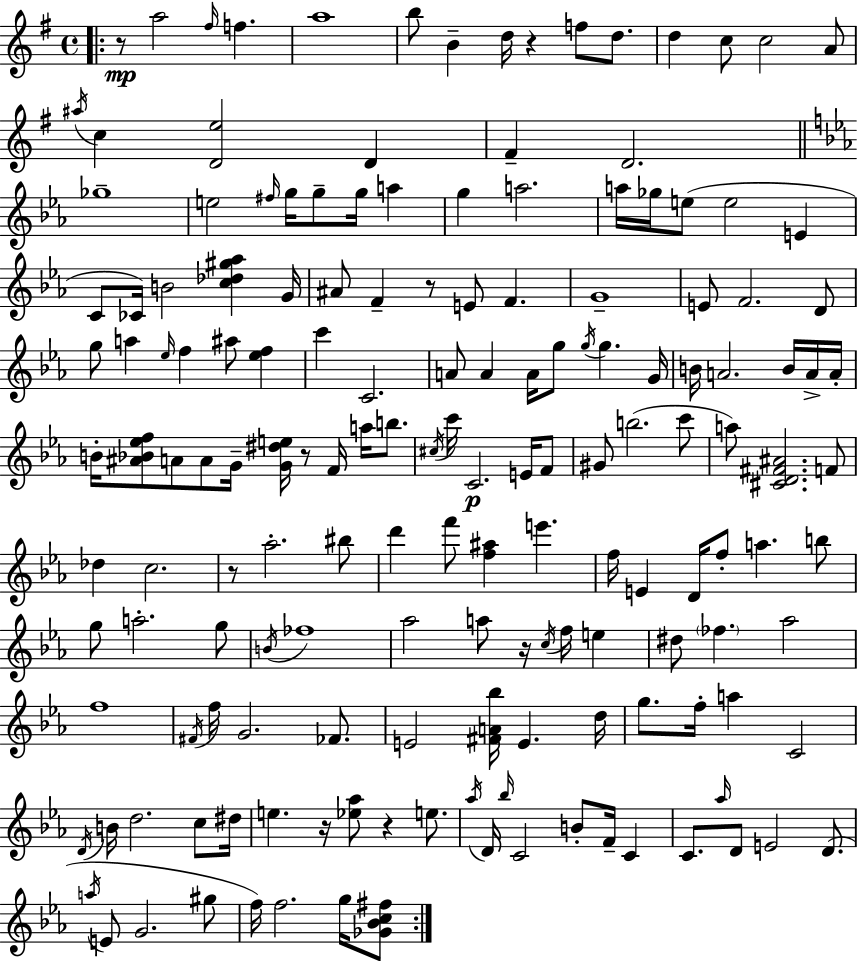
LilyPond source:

{
  \clef treble
  \time 4/4
  \defaultTimeSignature
  \key e \minor
  \repeat volta 2 { \bar ".|:" r8\mp a''2 \grace { fis''16 } f''4. | a''1 | b''8 b'4-- d''16 r4 f''8 d''8. | d''4 c''8 c''2 a'8 | \break \acciaccatura { ais''16 } c''4 <d' e''>2 d'4 | fis'4-- d'2. | \bar "||" \break \key c \minor ges''1-- | e''2 \grace { fis''16 } g''16 g''8-- g''16 a''4 | g''4 a''2. | a''16 ges''16 e''8( e''2 e'4 | \break c'8 ces'16) b'2 <c'' des'' gis'' aes''>4 g'16 | ais'8 f'4-- r8 e'8 f'4. | g'1-- | e'8 f'2. d'8 | \break g''8 a''4 \grace { ees''16 } f''4 ais''8 <ees'' f''>4 | c'''4 c'2. | a'8 a'4 a'16 g''8 \acciaccatura { g''16 } g''4. g'16 | b'16 a'2. b'16 a'16-> a'16-. | \break b'16-. <ais' bes' ees'' f''>8 a'8 a'8 g'16-- <g' dis'' e''>16 r8 f'16 a''16 b''8. | \acciaccatura { cis''16 } c'''16 c'2.\p e'16 f'8 | gis'8 b''2.( c'''8 | a''8) <cis' d' fis' ais'>2. f'8 | \break des''4 c''2. | r8 aes''2.-. bis''8 | d'''4 f'''8 <f'' ais''>4 e'''4. | f''16 e'4 d'16 f''8-. a''4. b''8 | \break g''8 a''2.-. g''8 | \acciaccatura { b'16 } fes''1 | aes''2 a''8 r16 \acciaccatura { c''16 } f''16 e''4 | dis''8 \parenthesize fes''4. aes''2 | \break f''1 | \acciaccatura { fis'16 } f''16 g'2. fes'8. | e'2 <fis' a' bes''>16 e'4. d''16 | g''8. f''16-. a''4 c'2 | \break \acciaccatura { d'16 } b'16 d''2. c''8 dis''16 | e''4. r16 <ees'' aes''>8 r4 e''8. | \acciaccatura { aes''16 } d'16 \grace { bes''16 } c'2 b'8-. f'16-- c'4 | c'8. \grace { aes''16 } d'8 e'2 d'8.( | \break \acciaccatura { a''16 } e'8 g'2. gis''8 | f''16) f''2. g''16 <ges' bes' c'' fis''>8 | }
}